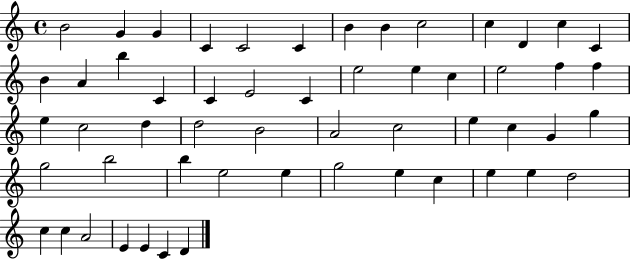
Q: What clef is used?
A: treble